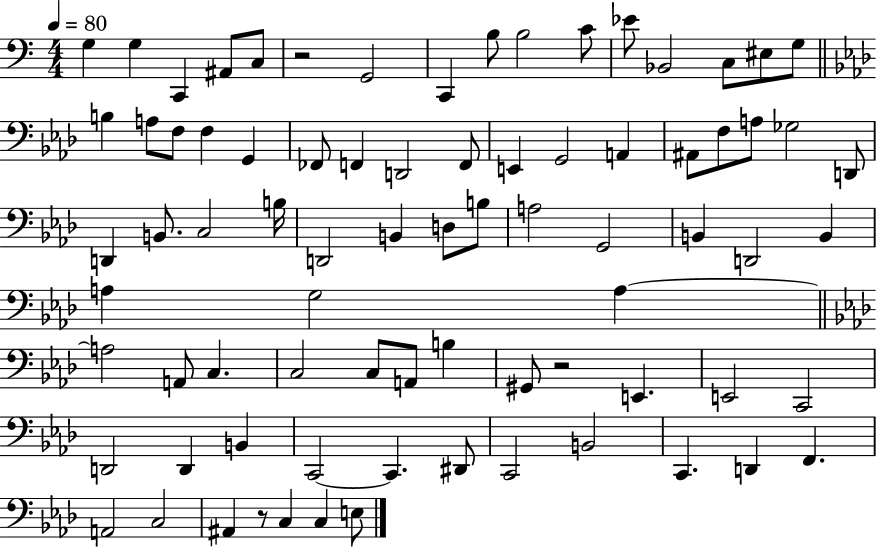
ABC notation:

X:1
T:
M:4/4
L:1/8
Q:1/4=80
K:C clef=bass
G,2 G,2 C,,2 ^A,, C, | z4 G,,4 | C,,2 B, B,4 C | _E _B,,4 C, ^E, G, ||
K:Ab clef=bass
=B,2 =A, F, F,2 G,,2 | _F,, =F,,2 =D,,4 =F,, | =E,,2 G,,4 =A,,2 | ^A,, F, =A, _G,4 =D,, |
=D,,2 =B,,3/2 C,4 =B,/2 | =D,,4 =B,,2 =D, =B, | =A,4 G,,4 | =B,,2 =D,,4 =B,,2 |
=A,2 G,4 =A,2- ||
K:Ab clef=bass
=A,4 =A,, C,3 | C,4 C, =A,, =B,2 | ^G,, z4 =E,,3 | =E,,4 C,,4 |
=D,,4 =D,,2 =B,,2 | C,,4- C,,3 ^D,, | C,,4 =B,,4 | C,,3 =D,,2 F,,3 |
=A,,4 C,4 | ^A,,2 z C,2 C,2 =E, |]